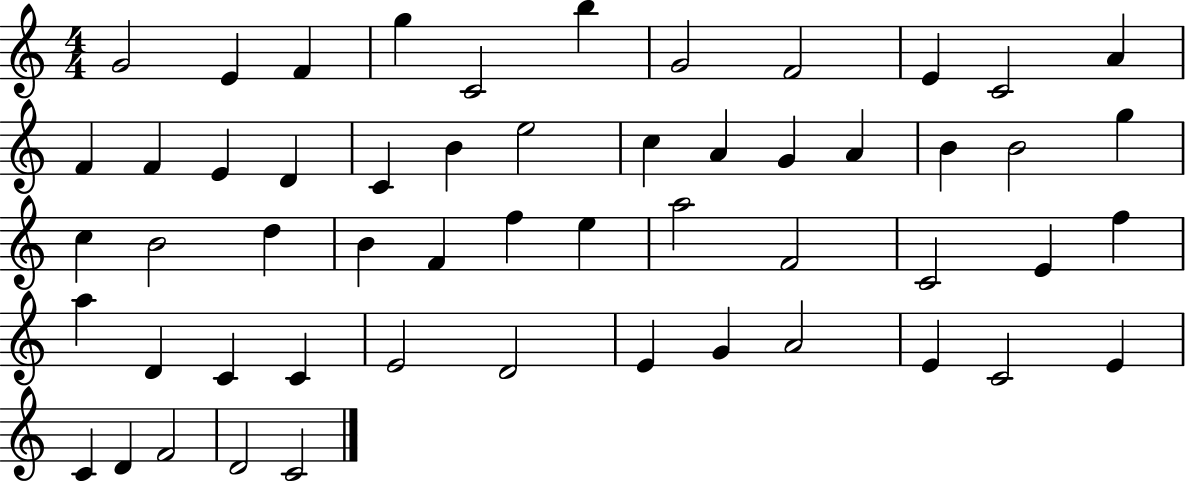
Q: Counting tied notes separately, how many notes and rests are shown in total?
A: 54